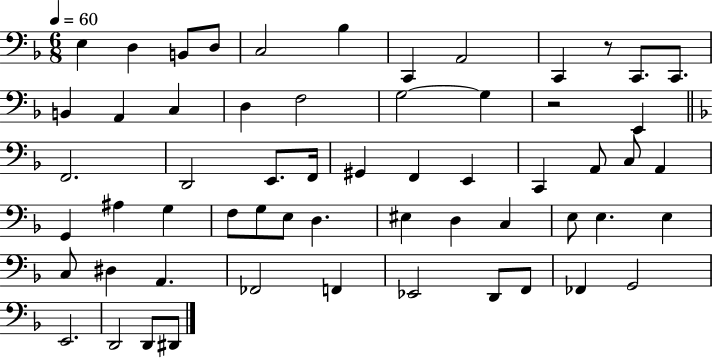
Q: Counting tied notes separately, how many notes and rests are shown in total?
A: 59